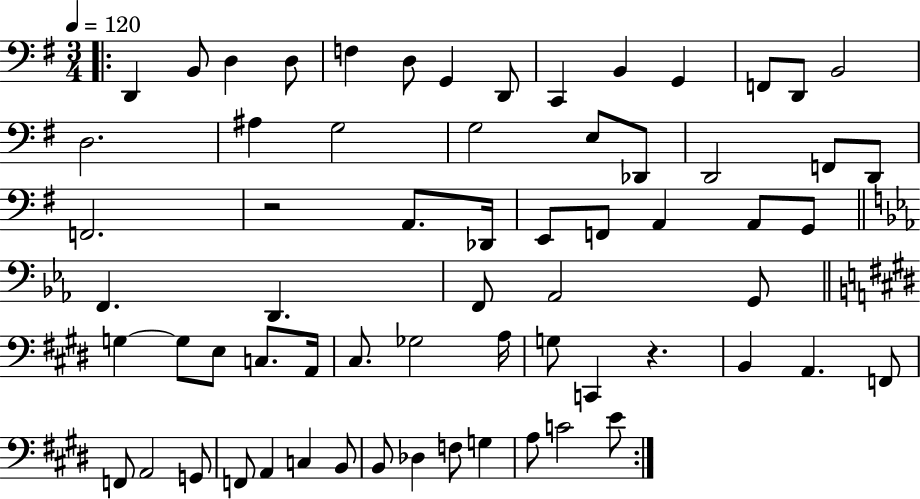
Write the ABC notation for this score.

X:1
T:
M:3/4
L:1/8
Q:1/4=120
K:G clef=bass
|: D,,2 B,, D,2 D, | =F,2 D, G,,2 D,, | C,,2 B,,2 G,,2 | =F,, D,, B,,4 |
D,6 | ^A,2 G,4 | G,4 E, _D,, | D,,4 =F,, D,, |
=F,,6 | z4 A,,3/2 _D,,/2 | E,, =F,, A,,2 A,, G,, ||
K:Cm clef=bass
F,,3 D,,3 | F,, A,,4 G,, ||
K:E clef=bass
=G,2- =G, E, =C,3/2 A,,/2 | C,3/2 _G,4 A,/2 | =G, =C,,2 z3 | B,,2 A,,3 =F,, |
=F,, A,,4 =G,, | =F,, A,,2 =C,2 B,, | B,, _D,2 =F, =G,2 | A, =C4 E :|